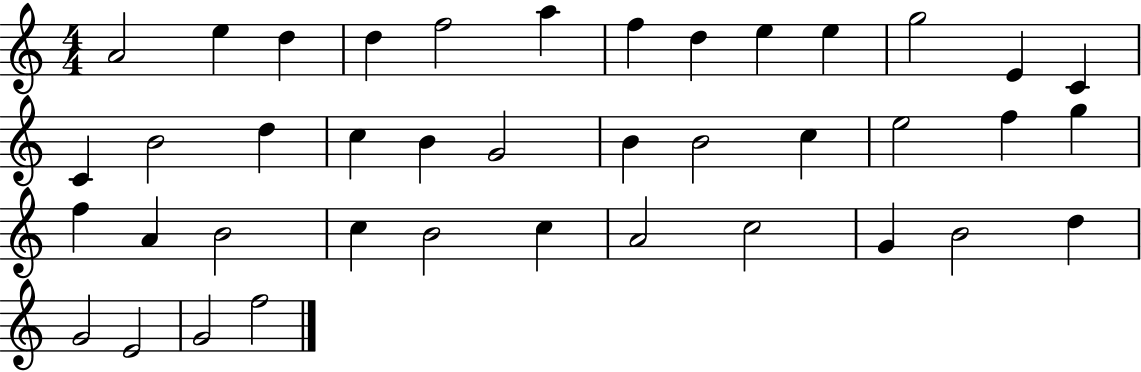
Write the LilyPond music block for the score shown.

{
  \clef treble
  \numericTimeSignature
  \time 4/4
  \key c \major
  a'2 e''4 d''4 | d''4 f''2 a''4 | f''4 d''4 e''4 e''4 | g''2 e'4 c'4 | \break c'4 b'2 d''4 | c''4 b'4 g'2 | b'4 b'2 c''4 | e''2 f''4 g''4 | \break f''4 a'4 b'2 | c''4 b'2 c''4 | a'2 c''2 | g'4 b'2 d''4 | \break g'2 e'2 | g'2 f''2 | \bar "|."
}